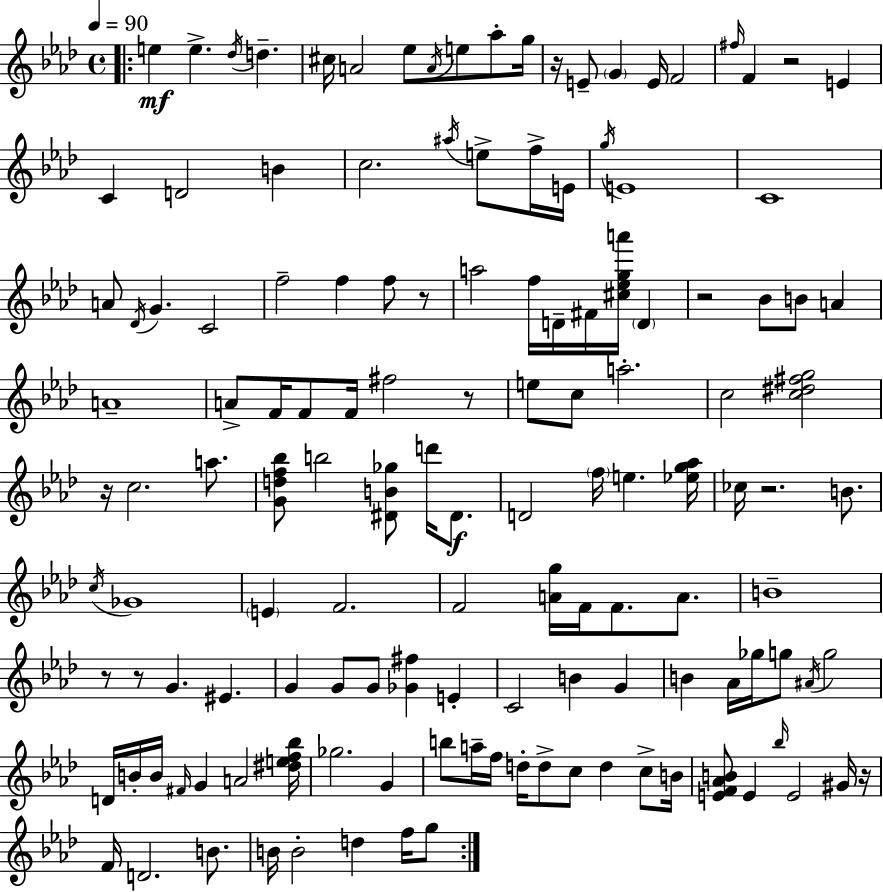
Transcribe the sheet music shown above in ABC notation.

X:1
T:
M:C
L:1/8
Q:1/4=90
K:Ab
|: !mf!=e2 !accent!=e3 {/d/2} !tenuto!=d3 | ^c/2 =A4 e {/=A/2} =e ._a g/2 | z/2 !tenuto!=E G2 =E/2 F4 | {^f/2} =F2 z4 =E2 |
C2 =D4 =B2 | c6 {/^a/2} !accent!=e !accent!f/2 =E/2 | {/g/2} =E8 | C8 |
=A {/D/2} G3 C4 | !tenuto!f4 f2 f z | =a4 f/2 !tenuto!=D/2 ^F/2 [^ceg=a']/2 =D2 | z4 B =B =A2 |
!tenuto!=A8 | !accent!=A F/2 F F/2 ^f4 z | =e c .=a6 | c4 [c^d^fg]4 |
z/2 c6 =a3/2 | [G=dfb] =b4 [^D=B_g] =d'/2 !f!^D3/2 | =D4 f/2 =e3 [_ega]/2 | _c/2 z6 =B3/2 |
{/c/2} _G8 | =E2 F6 | F4 [=Ag]/2 F/2 F3/2 =A3/2 | !tenuto!=B8 |
z z G3 ^E3 | G2 G G [_G^f]2 .=E2 | C4 =B2 G2 | =B2 A/2 _g/2 =g {/^A/2} =g4 |
=D/2 .=B/2 =B/2 {^F/2} G2 =A4 [^d=e=f_b]/2 | _g6 =G2 | =b !tenuto!=a/2 f/2 .=d/2 !accent!=d c =d2 !accent!c =B/2 | [=EFA=B] =E2 {_b/2} =E4 ^G/2 z/2 |
F/2 =D6 =B3/2 | =B/2 .=B4 =d2 f/2 g :|